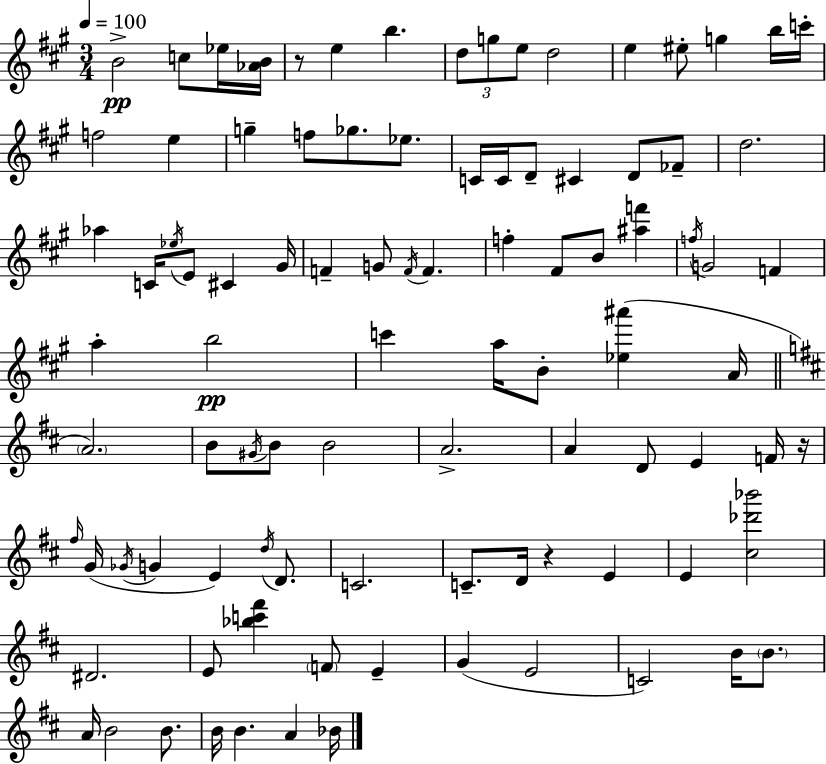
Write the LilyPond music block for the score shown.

{
  \clef treble
  \numericTimeSignature
  \time 3/4
  \key a \major
  \tempo 4 = 100
  b'2->\pp c''8 ees''16 <aes' b'>16 | r8 e''4 b''4. | \tuplet 3/2 { d''8 g''8 e''8 } d''2 | e''4 eis''8-. g''4 b''16 c'''16-. | \break f''2 e''4 | g''4-- f''8 ges''8. ees''8. | c'16 c'16 d'8-- cis'4 d'8 fes'8-- | d''2. | \break aes''4 c'16 \acciaccatura { ees''16 } e'8 cis'4 gis'16 | f'4-- g'8 \acciaccatura { f'16 } f'4. | f''4-. fis'8 b'8 <ais'' f'''>4 | \acciaccatura { f''16 } g'2 f'4 | \break a''4-. b''2\pp | c'''4 a''16 b'8-. <ees'' ais'''>4( a'16 | \bar "||" \break \key d \major \parenthesize a'2.) | b'8 \acciaccatura { gis'16 } b'8 b'2 | a'2.-> | a'4 d'8 e'4 f'16 r16 | \break \grace { fis''16 } g'16( \acciaccatura { ges'16 } g'4 e'4) \acciaccatura { d''16 } d'8. | c'2. | c'8.-- d'16 r4 e'4 | e'4 <cis'' des''' bes'''>2 | \break dis'2. | e'8 <bes'' c''' fis'''>4 \parenthesize f'8 e'4-- | g'4( e'2 | c'2) b'16 \parenthesize b'8. | \break a'16 b'2 b'8. | b'16 b'4. a'4 bes'16 | \bar "|."
}